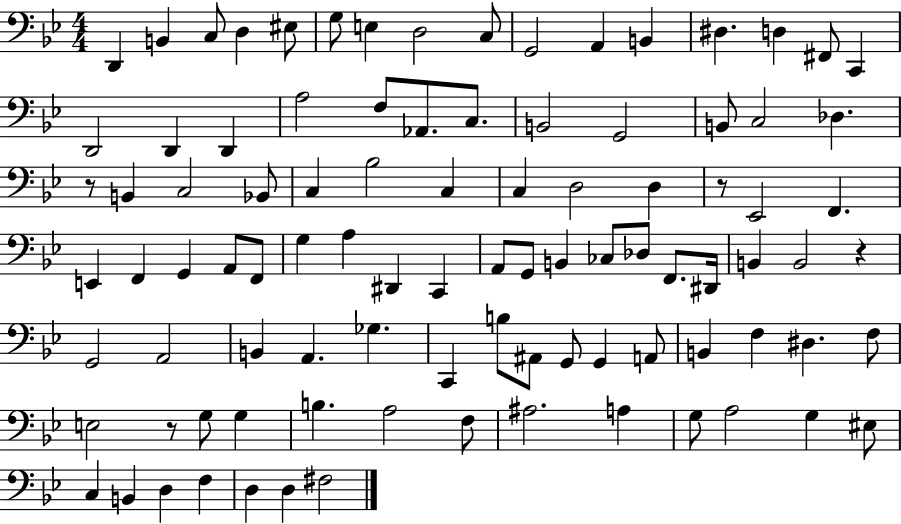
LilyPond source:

{
  \clef bass
  \numericTimeSignature
  \time 4/4
  \key bes \major
  d,4 b,4 c8 d4 eis8 | g8 e4 d2 c8 | g,2 a,4 b,4 | dis4. d4 fis,8 c,4 | \break d,2 d,4 d,4 | a2 f8 aes,8. c8. | b,2 g,2 | b,8 c2 des4. | \break r8 b,4 c2 bes,8 | c4 bes2 c4 | c4 d2 d4 | r8 ees,2 f,4. | \break e,4 f,4 g,4 a,8 f,8 | g4 a4 dis,4 c,4 | a,8 g,8 b,4 ces8 des8 f,8. dis,16 | b,4 b,2 r4 | \break g,2 a,2 | b,4 a,4. ges4. | c,4 b8 ais,8 g,8 g,4 a,8 | b,4 f4 dis4. f8 | \break e2 r8 g8 g4 | b4. a2 f8 | ais2. a4 | g8 a2 g4 eis8 | \break c4 b,4 d4 f4 | d4 d4 fis2 | \bar "|."
}